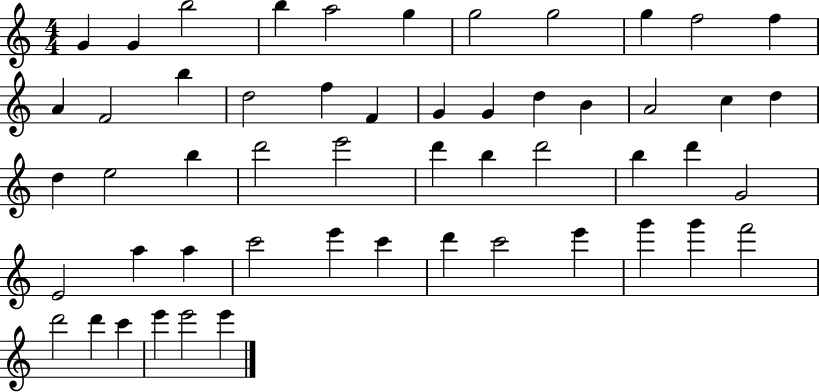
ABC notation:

X:1
T:
M:4/4
L:1/8
K:C
G2 G2 b4 | b2 a4 g2 | g4 g4 | g2 f4 f2 |
A2 F4 b2 | d4 f2 F2 | G2 G2 d2 B2 | A4 c2 d2 |
d2 e4 b2 | d'4 e'4 | d'2 b2 d'4 | b2 d'2 G4 |
E4 a2 a2 | c'4 e'2 c'2 | d'2 c'4 e'2 | g'2 g'2 f'4 |
d'4 d'2 c'2 | e'2 e'4 e'2 |]